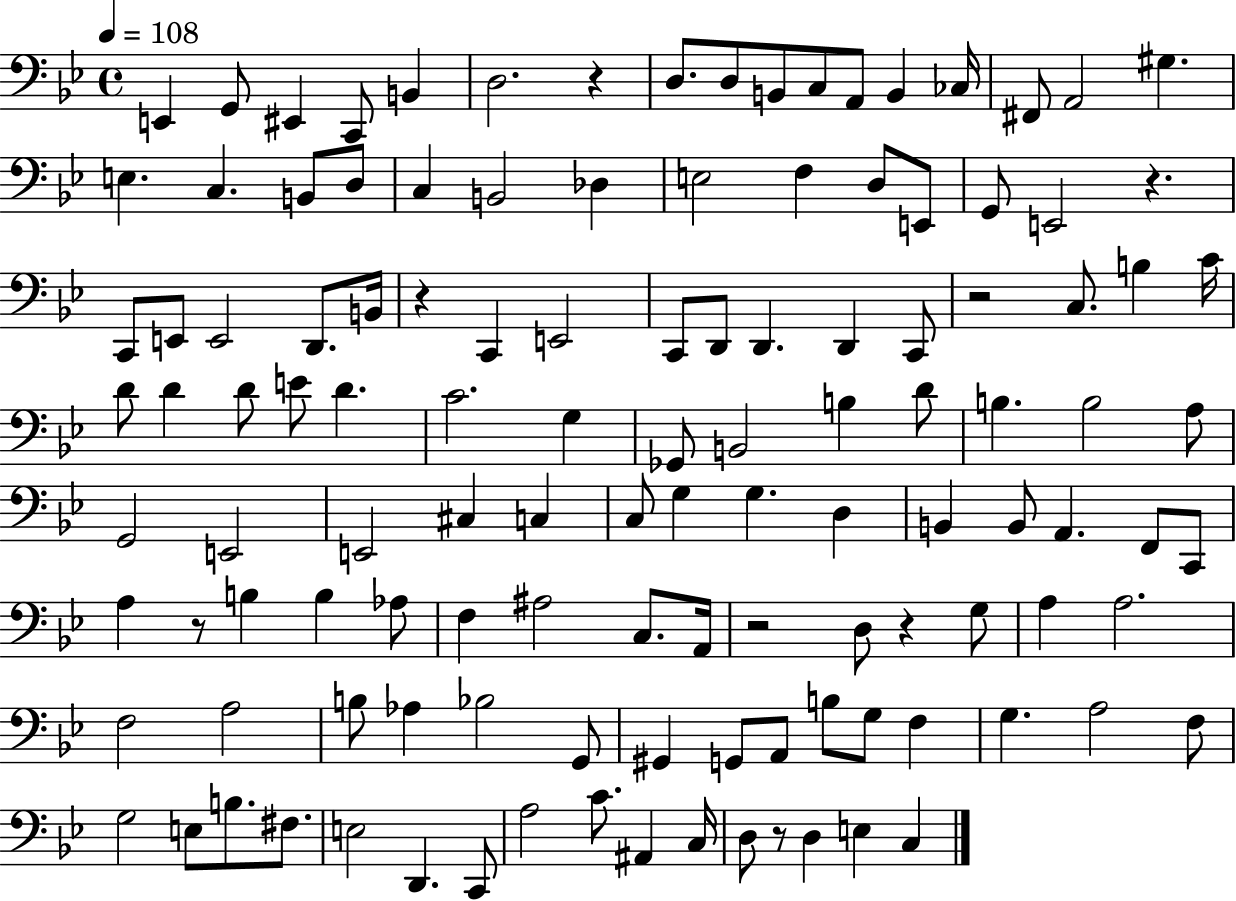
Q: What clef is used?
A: bass